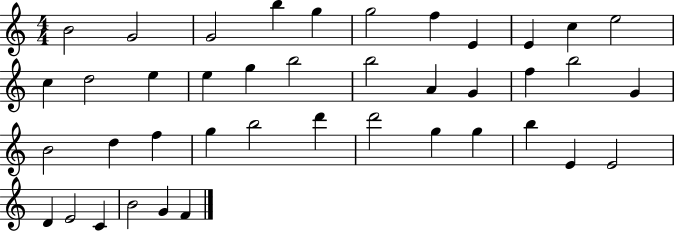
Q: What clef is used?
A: treble